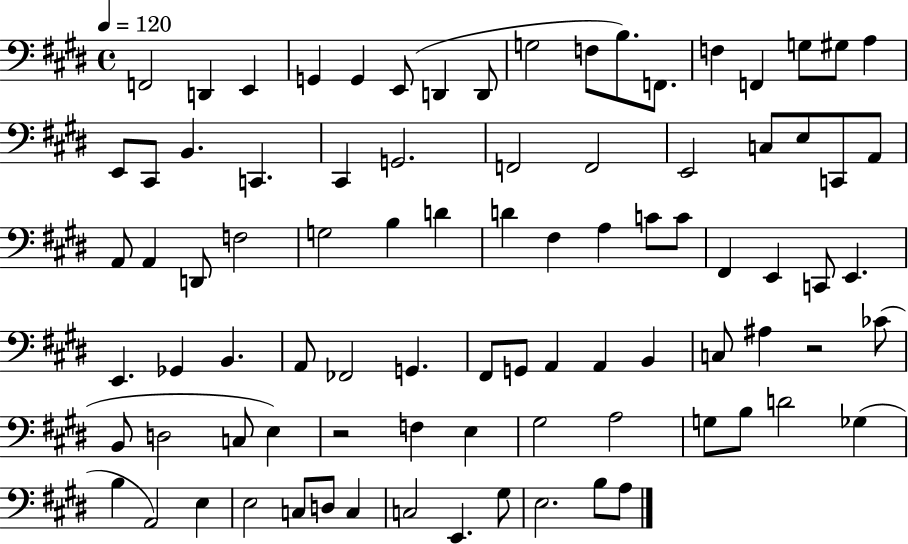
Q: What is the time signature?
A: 4/4